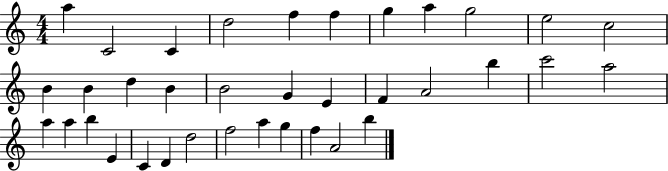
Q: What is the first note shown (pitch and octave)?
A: A5